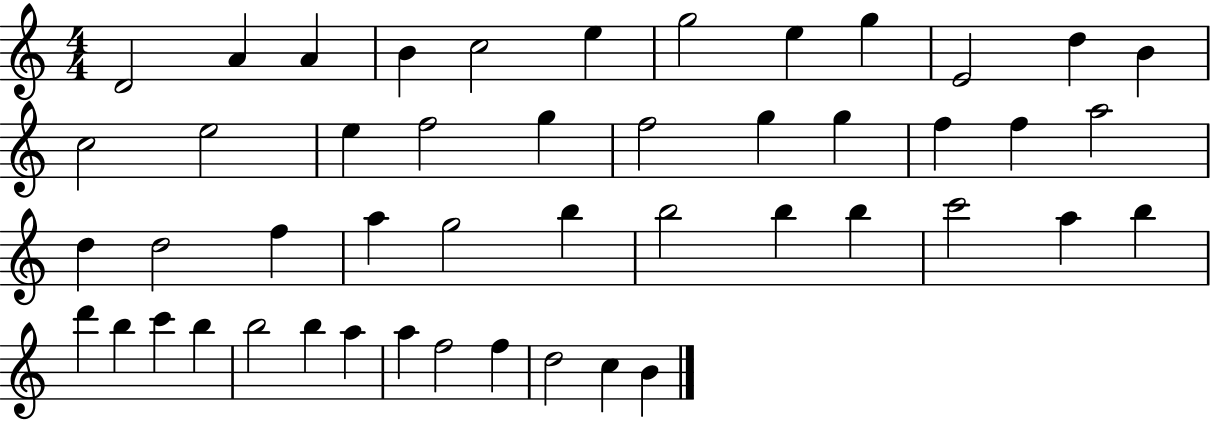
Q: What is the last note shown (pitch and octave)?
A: B4